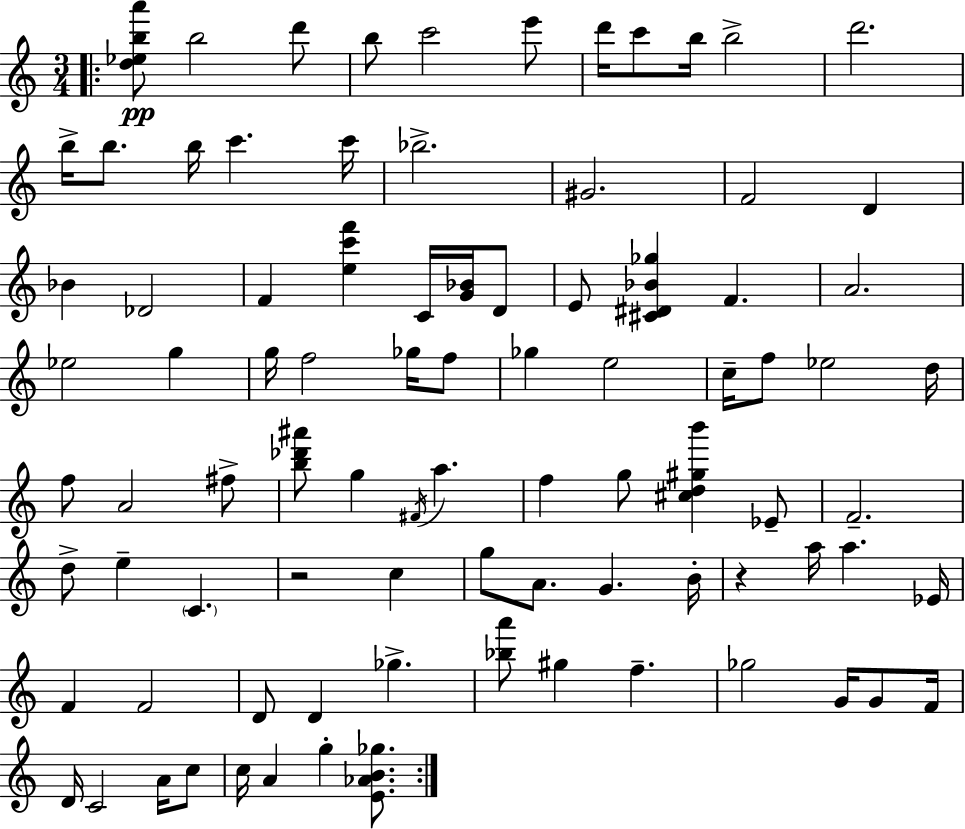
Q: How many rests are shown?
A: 2